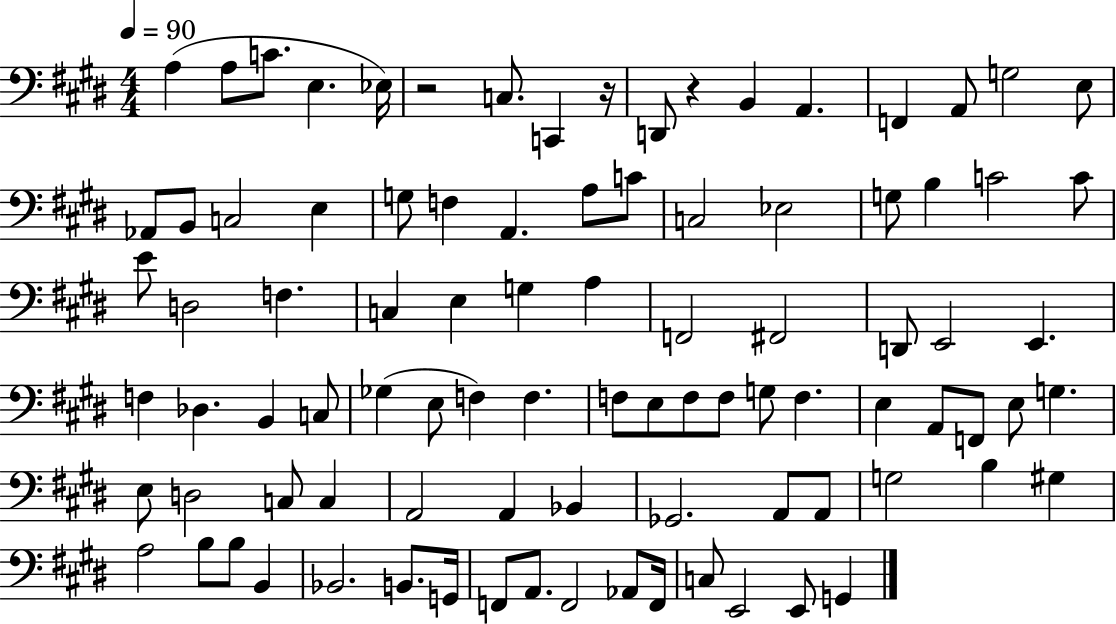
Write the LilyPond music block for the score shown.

{
  \clef bass
  \numericTimeSignature
  \time 4/4
  \key e \major
  \tempo 4 = 90
  a4( a8 c'8. e4. ees16) | r2 c8. c,4 r16 | d,8 r4 b,4 a,4. | f,4 a,8 g2 e8 | \break aes,8 b,8 c2 e4 | g8 f4 a,4. a8 c'8 | c2 ees2 | g8 b4 c'2 c'8 | \break e'8 d2 f4. | c4 e4 g4 a4 | f,2 fis,2 | d,8 e,2 e,4. | \break f4 des4. b,4 c8 | ges4( e8 f4) f4. | f8 e8 f8 f8 g8 f4. | e4 a,8 f,8 e8 g4. | \break e8 d2 c8 c4 | a,2 a,4 bes,4 | ges,2. a,8 a,8 | g2 b4 gis4 | \break a2 b8 b8 b,4 | bes,2. b,8. g,16 | f,8 a,8. f,2 aes,8 f,16 | c8 e,2 e,8 g,4 | \break \bar "|."
}